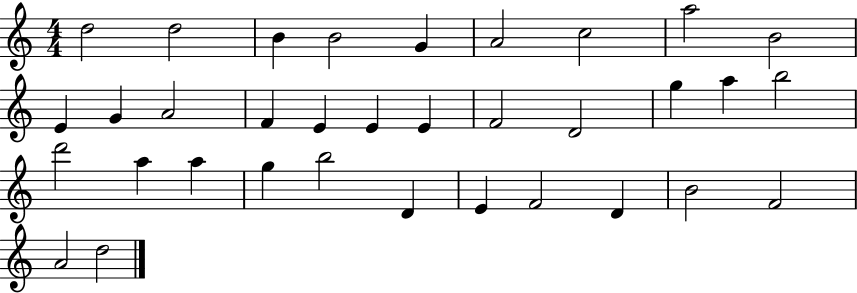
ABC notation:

X:1
T:
M:4/4
L:1/8
K:C
d4 d4 | B2 B4 G2 | A4 c4 | a4 B4 |
E2 G2 A4 | F2 E2 E2 E2 | F4 D4 | g2 a2 b4 |
d'4 a2 a2 | g2 b4 D2 | E2 F4 D2 | B4 F4 |
A4 d4 |]